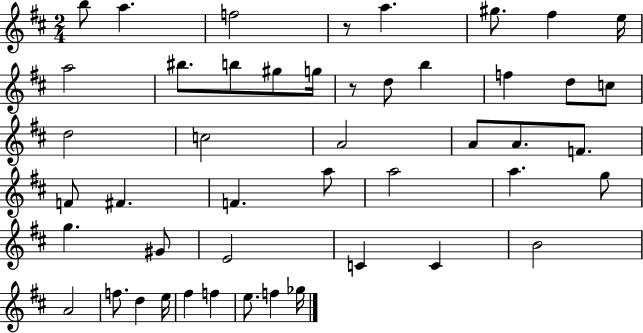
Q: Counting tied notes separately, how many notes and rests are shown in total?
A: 47